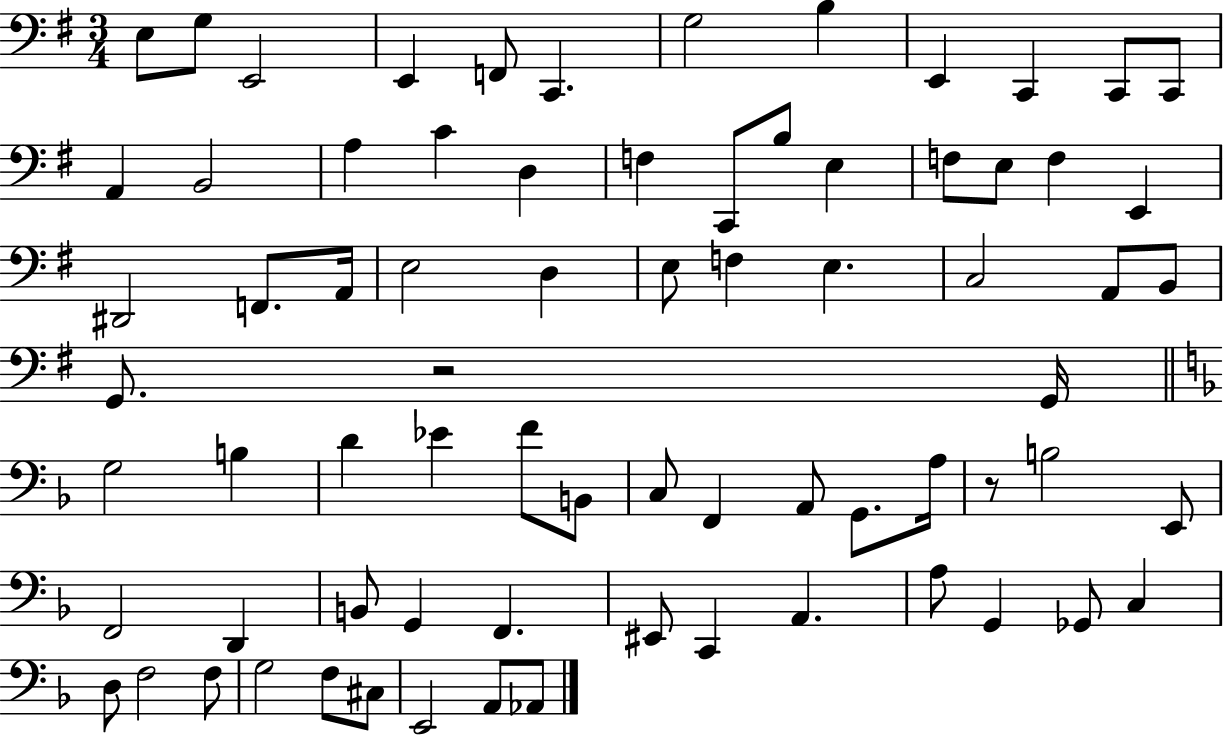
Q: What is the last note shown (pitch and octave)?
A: Ab2